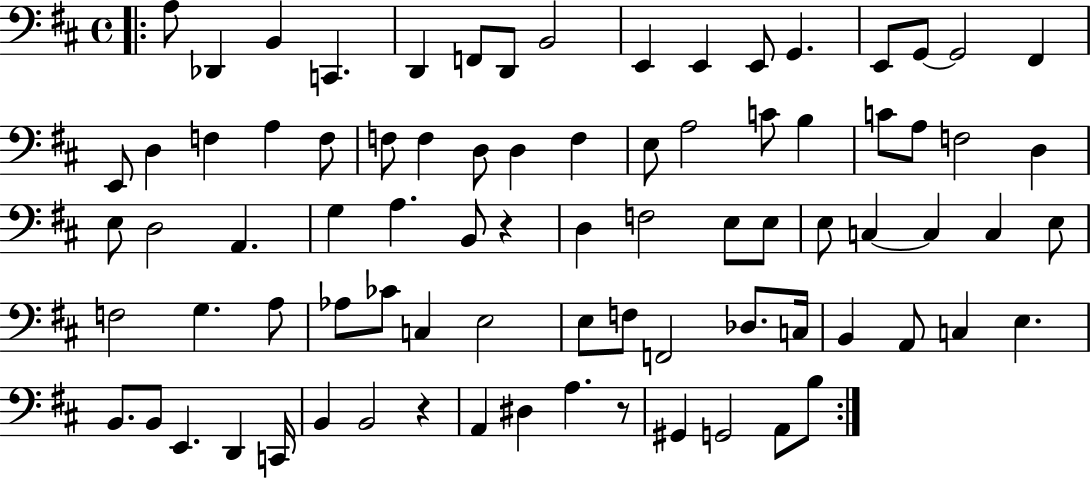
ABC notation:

X:1
T:
M:C
L:1/8
K:D clef=bass
|: A, _D,,2 B,,2 =C,,3 | D,,2 =F,, D,, B,,4 | E,,2 E,,2 E,, G,,3 | E,, G,,- G,,4 F,,2 |
E,, D,2 =F,2 A,2 =F, | =F, =F,2 D, D,2 =F,2 | E, A,4 =C B,2 | =C A, =F,4 D,2 |
E, D,4 A,,3 | G,2 A,3 B,, z2 | D,2 =F,4 E, E, | E, =C,2- =C,2 =C,2 E, |
=F,4 G,3 A, | _A, _C =C,2 E,4 | E, =F, =F,,4 _D,3/2 =C,/2 | B,,2 A,, =C,2 E,3 |
B,,3/2 B,, E,,3 D,,2 =C,,/2 | B,,2 B,,4 z2 | A,,2 ^D,2 A,3 z | ^G,,2 =G,,4 A,, B, :|